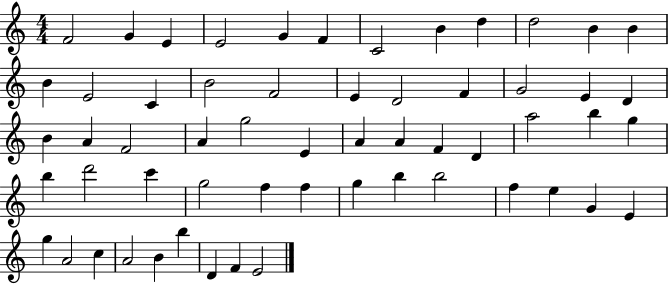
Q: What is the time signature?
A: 4/4